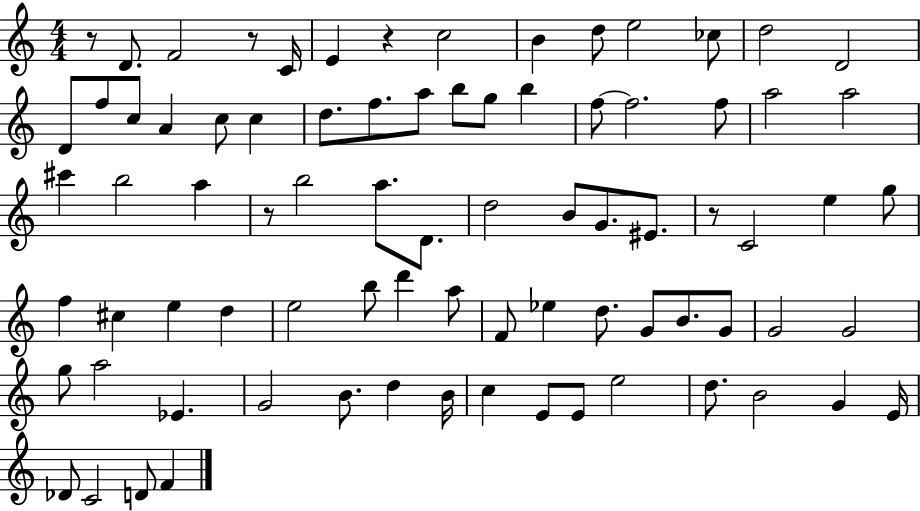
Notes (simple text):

R/e D4/e. F4/h R/e C4/s E4/q R/q C5/h B4/q D5/e E5/h Cb5/e D5/h D4/h D4/e F5/e C5/e A4/q C5/e C5/q D5/e. F5/e. A5/e B5/e G5/e B5/q F5/e F5/h. F5/e A5/h A5/h C#6/q B5/h A5/q R/e B5/h A5/e. D4/e. D5/h B4/e G4/e. E#4/e. R/e C4/h E5/q G5/e F5/q C#5/q E5/q D5/q E5/h B5/e D6/q A5/e F4/e Eb5/q D5/e. G4/e B4/e. G4/e G4/h G4/h G5/e A5/h Eb4/q. G4/h B4/e. D5/q B4/s C5/q E4/e E4/e E5/h D5/e. B4/h G4/q E4/s Db4/e C4/h D4/e F4/q